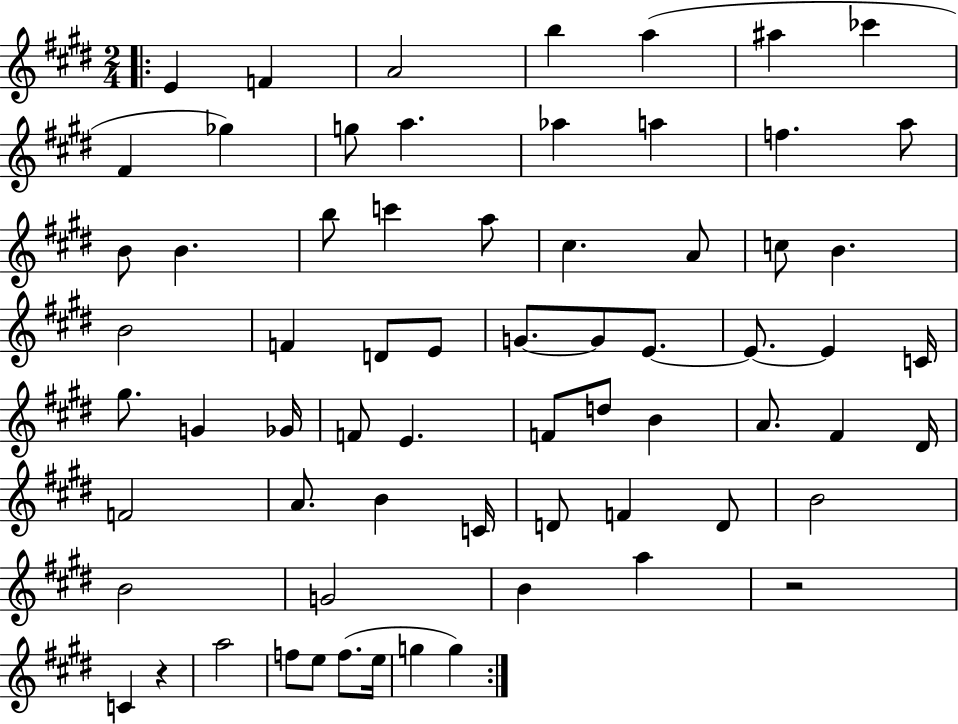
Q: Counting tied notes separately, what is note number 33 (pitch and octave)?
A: E4